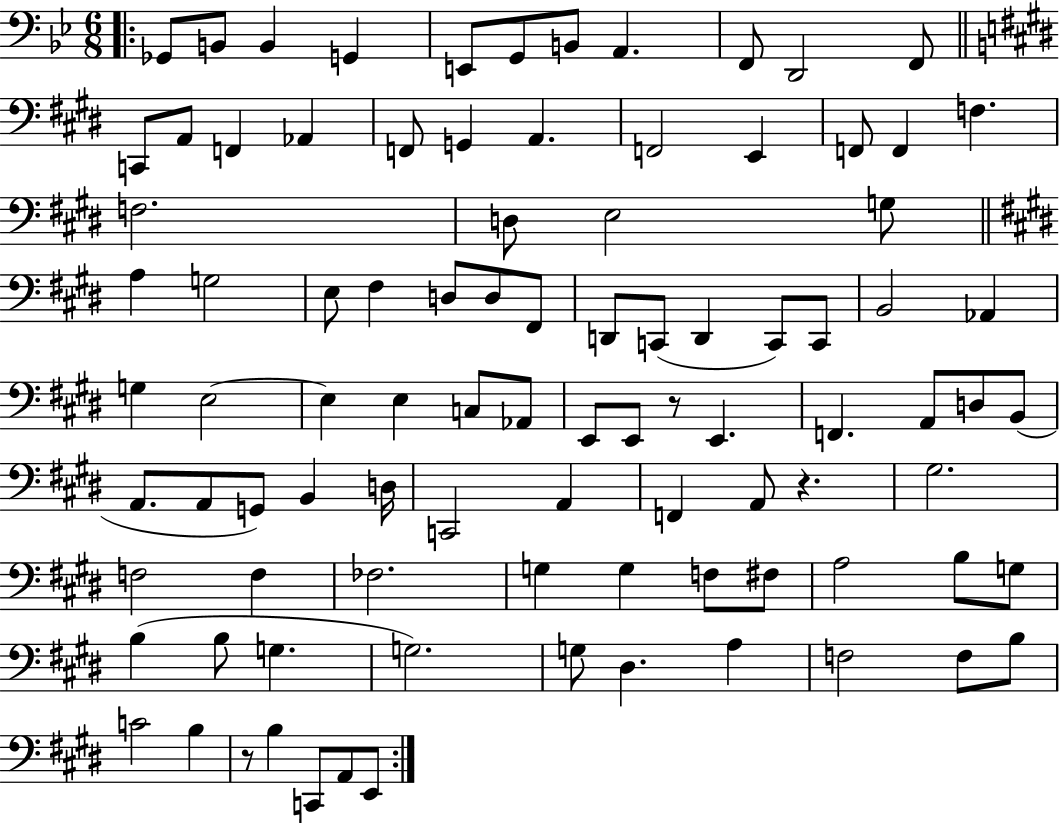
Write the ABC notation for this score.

X:1
T:
M:6/8
L:1/8
K:Bb clef=bass
|: _G,, =B,, =B,,2 =G,,2 | =E,, G,, =B,, A,,3 | F,, D,,4 F,, ||
K:E clef=bass
=C,, A,, =F,,2 _A,,2 | =F,, =G,,2 A,,3 | =F,,4 E,,2 | =F,, =F,,2 =F,3 |
=F,6 | =D, E,4 =G, ||
K:E clef=bass
A,2 =G,4 | E, F,2 =D, =D, F,, | =D,, (=C,, =D,,2 =C,,) =C,, | B,,4 _A,,2 |
=G,2 E,4- | E,2 E,2 =C, _A,, | E,, E,, z E,,3 | =F,,3 A,, =D, (B,, |
A,,3/2 A,, =G,,) B,,2 =D,/2 | =C,,4 A,,2 | =F,,2 A,, z3 | G,6 |
=F,4 =F,2 | _F,6 | =G,2 =G,2 =F, ^F, | A,4 B, =G, |
(B,2 B, =G,3 | =G,6) | =G, D,3 A,2 | =F,4 =F, B, |
=C4 B,2 | z B,2 =C,, A,, E,, :|